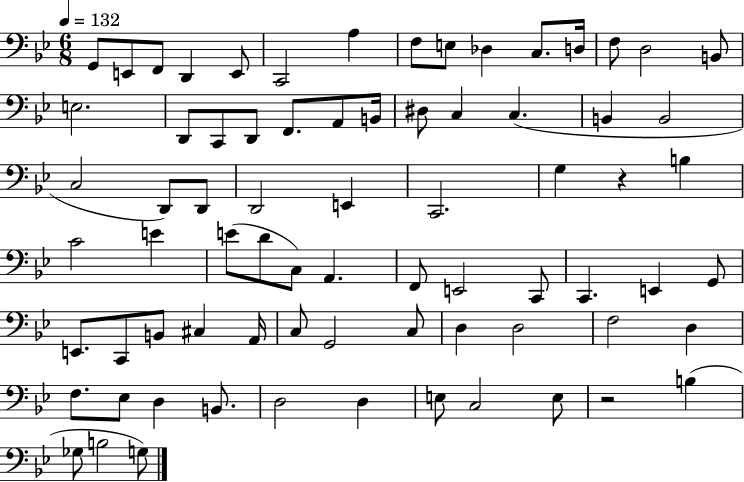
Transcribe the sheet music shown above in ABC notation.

X:1
T:
M:6/8
L:1/8
Q:1/4=132
K:Bb clef=bass
G,, =E,, F,, D,,2 =E,, | C,,4 A,2 | F, =E, _D,2 C,3/2 =D,/2 | F, D,4 =B,, |
=E,6 | D,, C,, D,, F,,3/2 A,, =B,,/2 | ^D, C,2 (C,3 | =B,,2 =B,,4 |
C,4 D,,) D,, | D,,4 =E,,2 | C,,6 | G,2 z2 =B,2 |
C4 =E2 | (=E D C,) A,,3 | F,, =E,,4 C,, | C,,3 =E,,2 G,, |
=E,,3/2 C,, =B,, ^C,2 A,,/2 | C, G,,4 C, | D,2 D,4 | F,4 D,2 |
F,3/2 E, D,2 =B,,3/2 | D,4 D,2 | =E, C,4 =E, | z4 (=B,2 |
_G, =B,4 =G,) |]